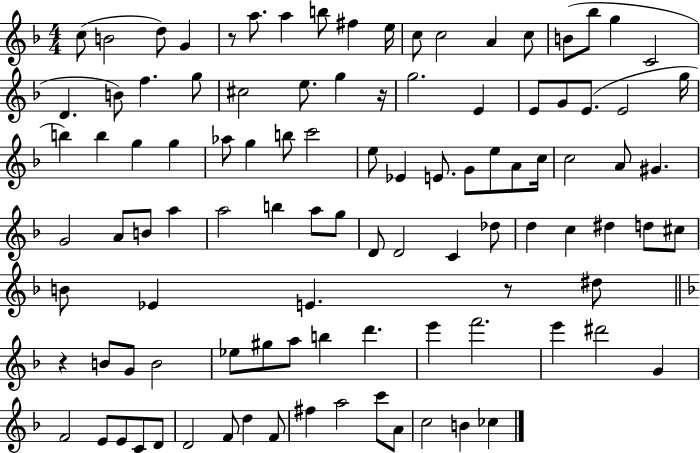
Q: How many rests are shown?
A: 4